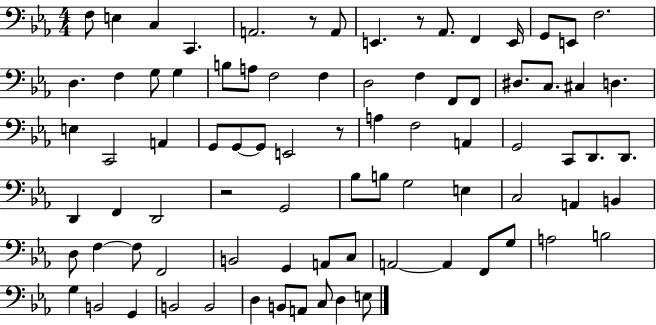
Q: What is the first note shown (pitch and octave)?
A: F3